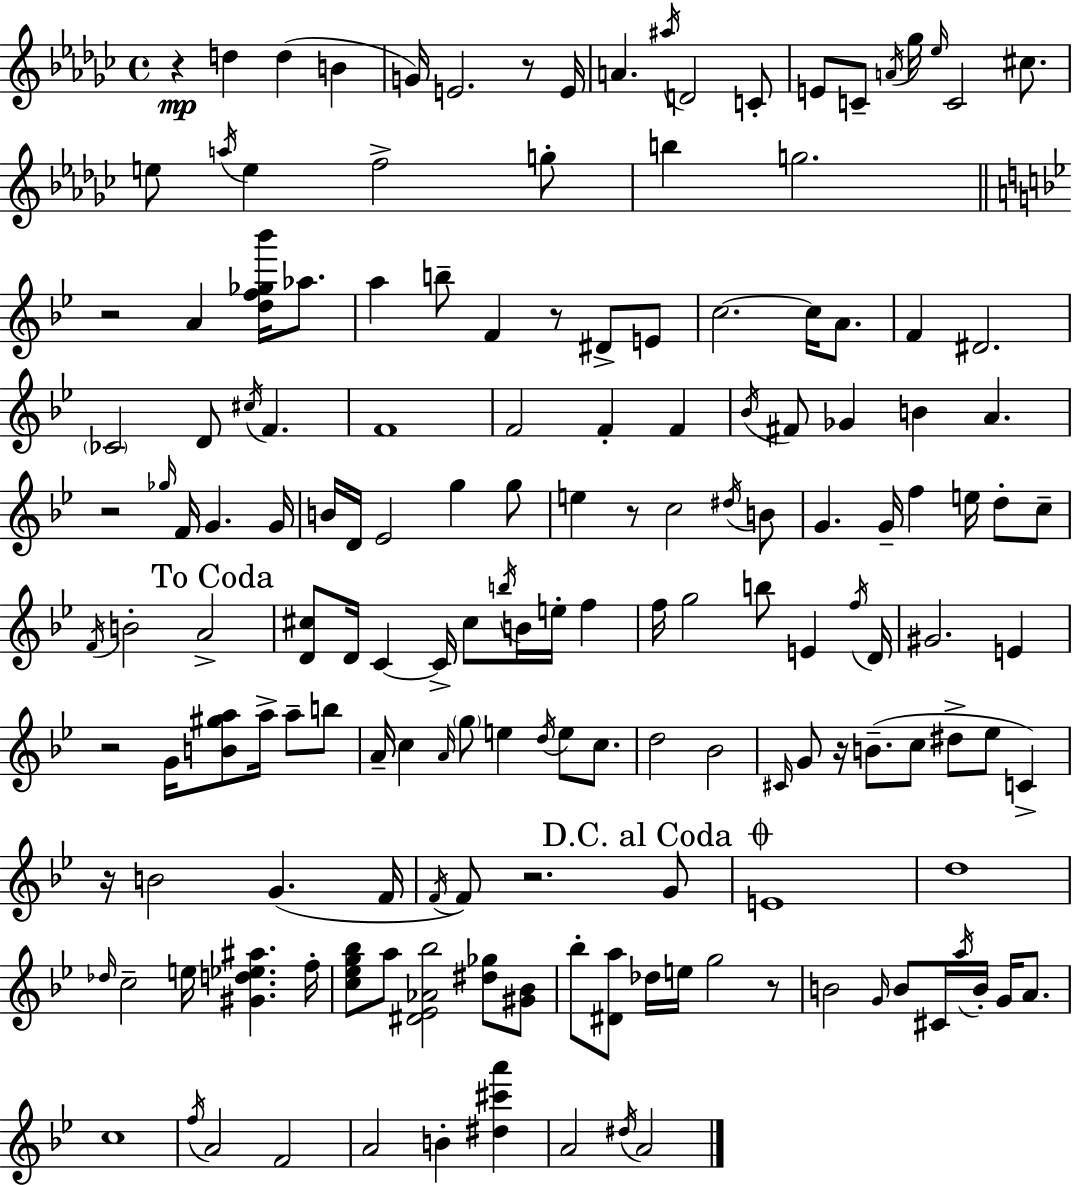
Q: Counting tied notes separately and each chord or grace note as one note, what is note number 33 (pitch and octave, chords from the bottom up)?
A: C5